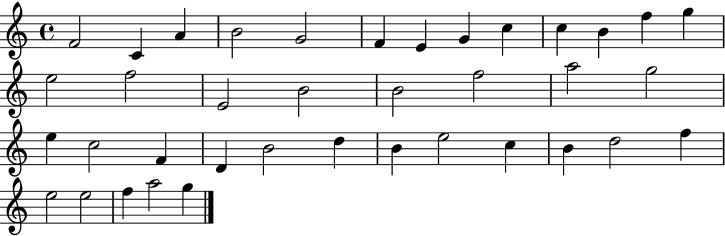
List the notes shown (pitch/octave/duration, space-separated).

F4/h C4/q A4/q B4/h G4/h F4/q E4/q G4/q C5/q C5/q B4/q F5/q G5/q E5/h F5/h E4/h B4/h B4/h F5/h A5/h G5/h E5/q C5/h F4/q D4/q B4/h D5/q B4/q E5/h C5/q B4/q D5/h F5/q E5/h E5/h F5/q A5/h G5/q